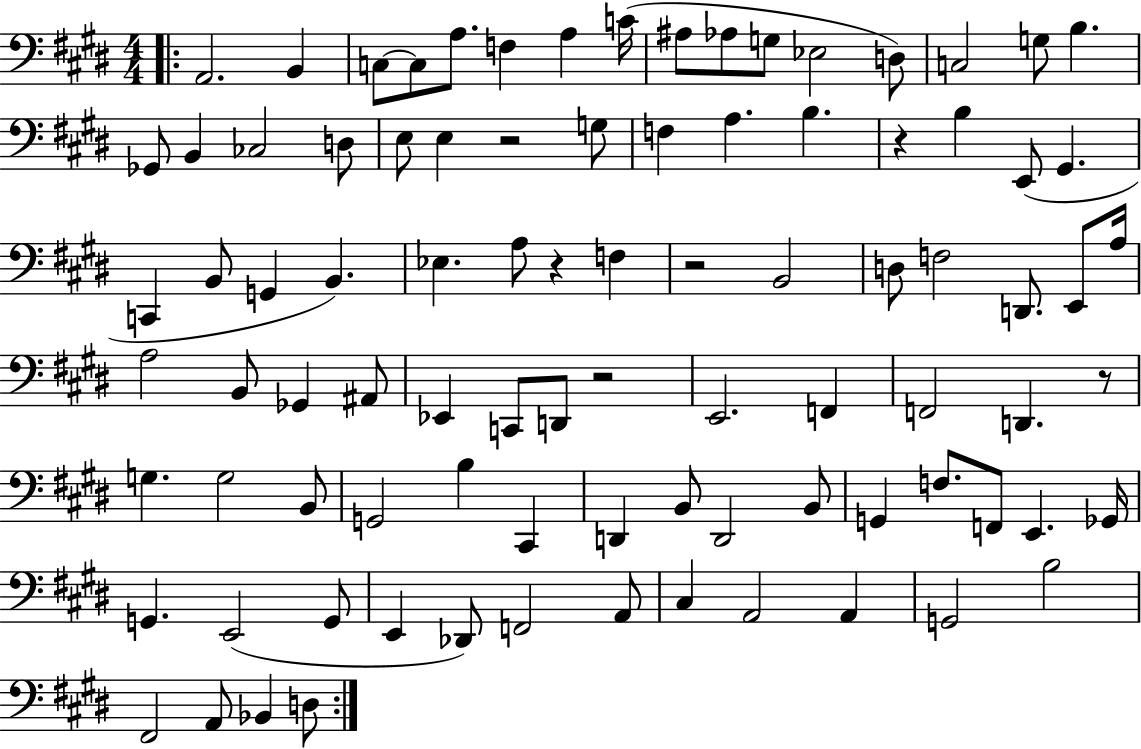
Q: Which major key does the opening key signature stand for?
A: E major